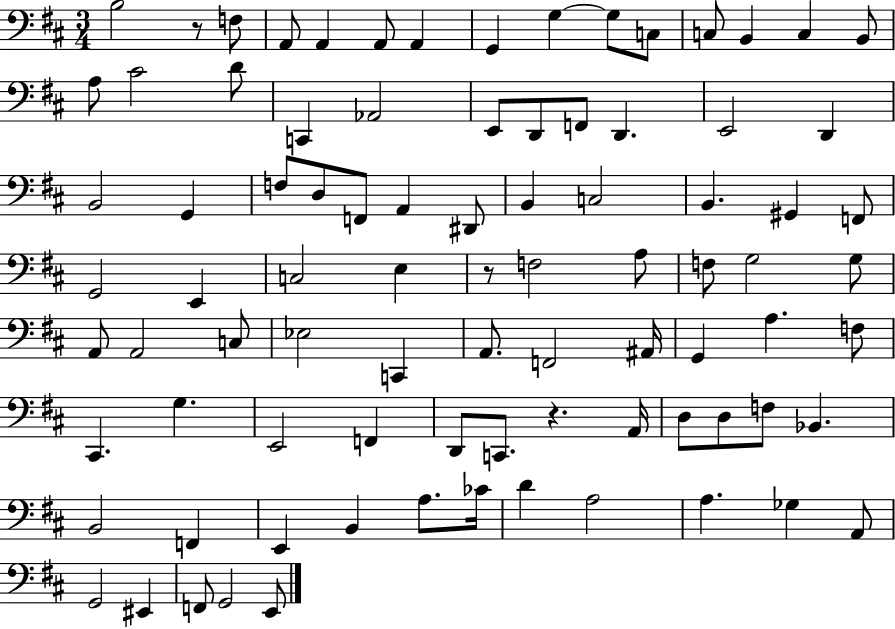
X:1
T:
M:3/4
L:1/8
K:D clef=bass
B,4 z =F, | A,, A,,2 A,, A,,2 | G,,2 G,2- G, =C, | =C, B,,2 =C,2 B,, |
A, C4 D | =C,,2 _A,,4 | E,, D,, =F,, D,,3 | E,,4 D,,2 |
B,,4 G,,2 | =F, D, =F,, A,,2 ^D,, | B,,2 =C,4 | B,,3 ^G,,2 =F,, |
G,,4 E,,2 | =C,4 E,2 | z =F,4 A, | =F, G,4 G, |
A,, A,,4 =C, | _E,4 =C,,2 | A,,3/2 =F,,4 ^A,,/2 | G,,2 A,3 =F, |
C,,3 G,3 | E,,4 =F,,2 | D,, =C,,3/2 z3 A,,/2 | D, D, =F, _B,,3 |
B,,4 =F,,2 | E,,2 B,,2 A,3/2 _C/2 | D2 A,4 | A,3 _G,2 A,, |
G,,4 ^E,,2 | =F,, G,,4 E,, |]